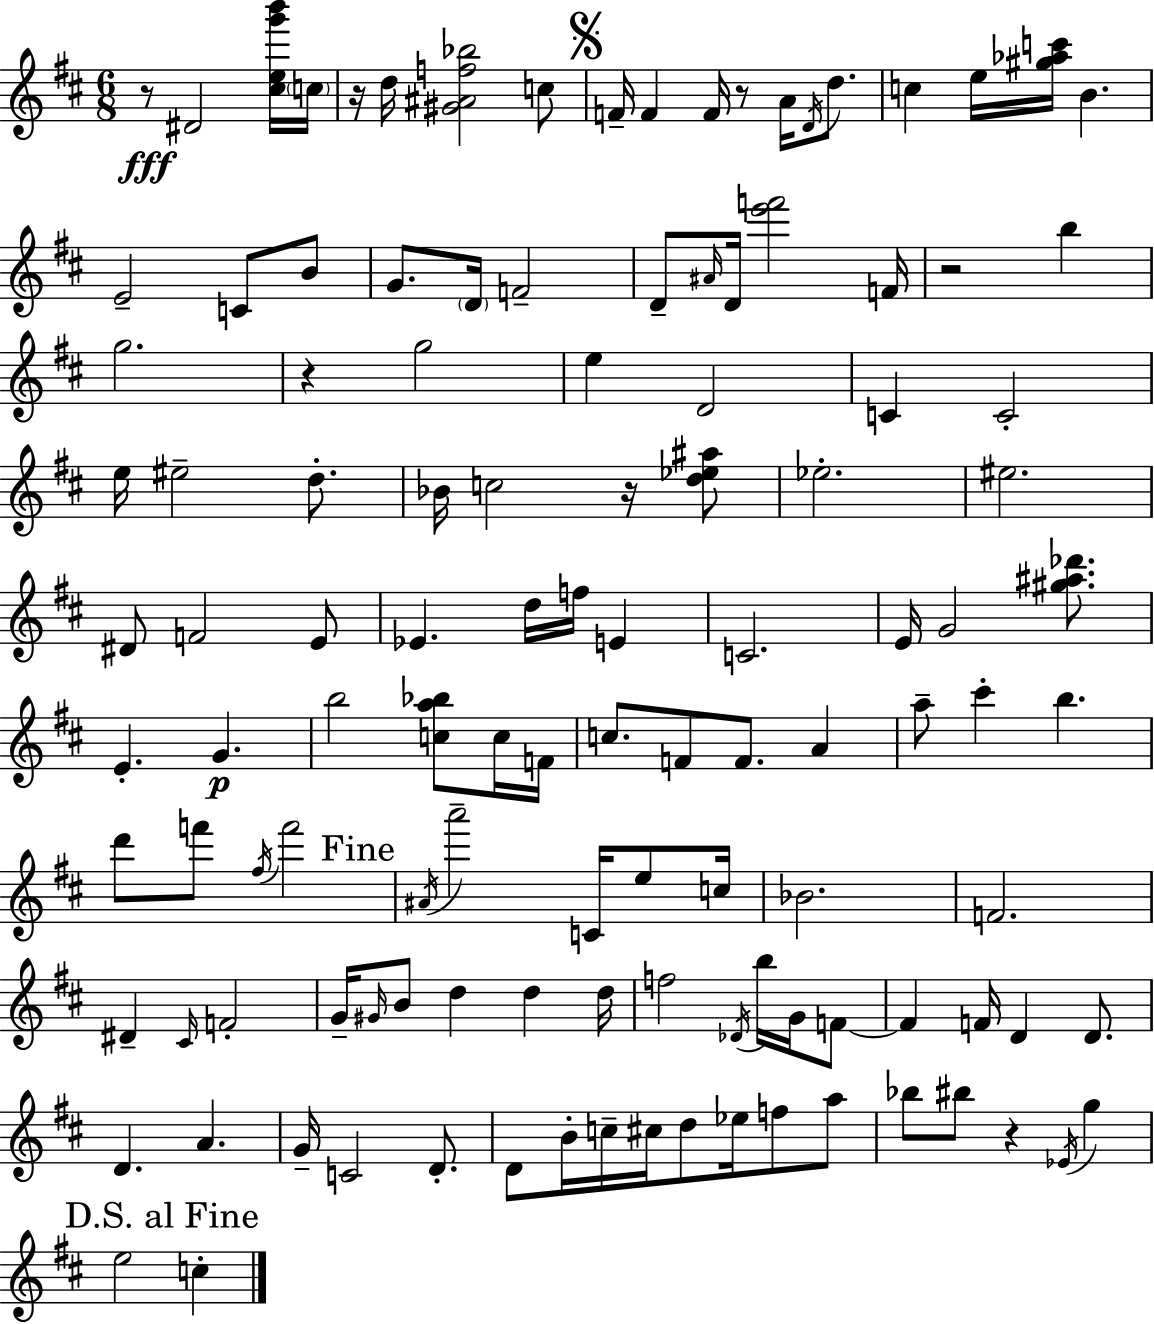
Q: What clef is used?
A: treble